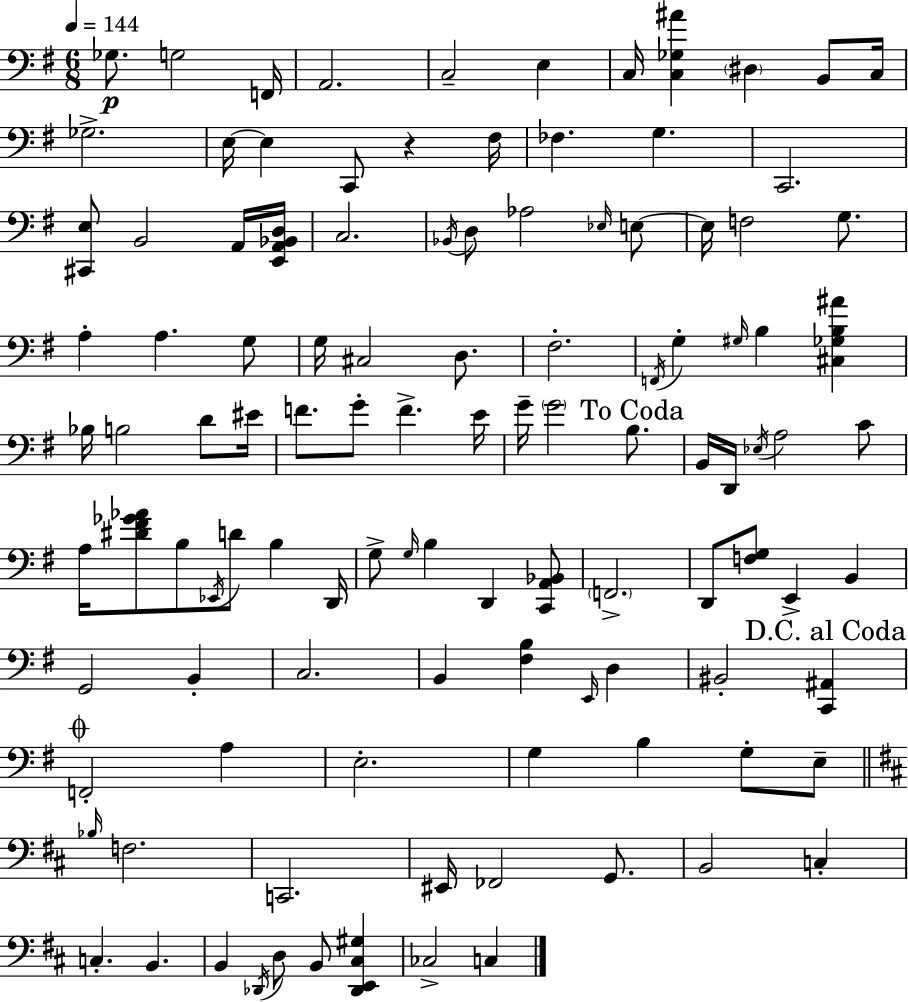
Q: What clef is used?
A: bass